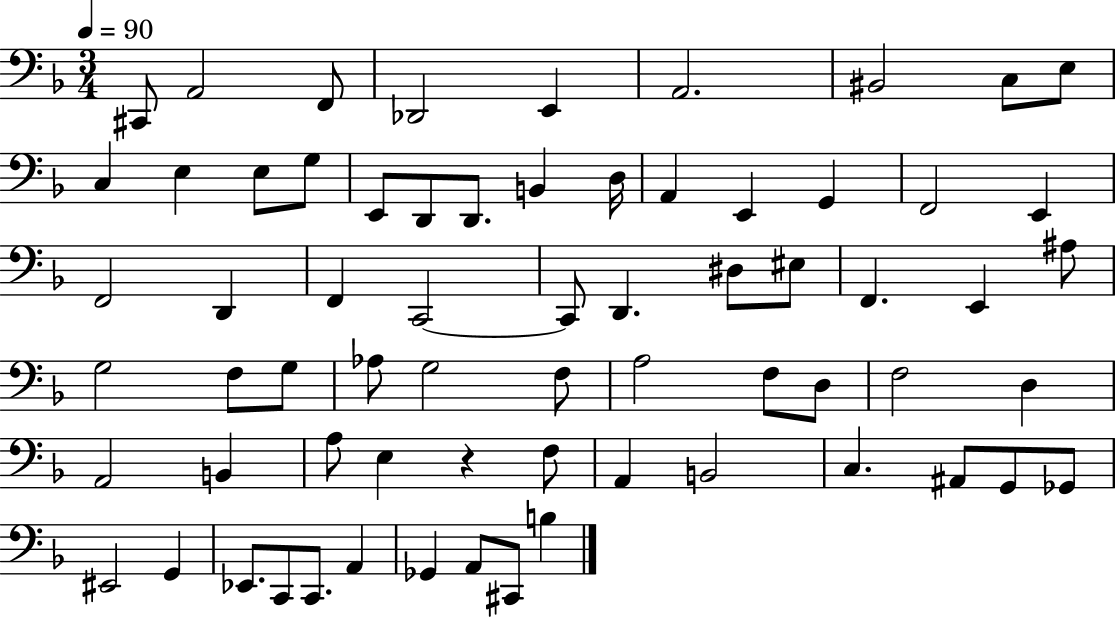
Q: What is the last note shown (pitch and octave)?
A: B3